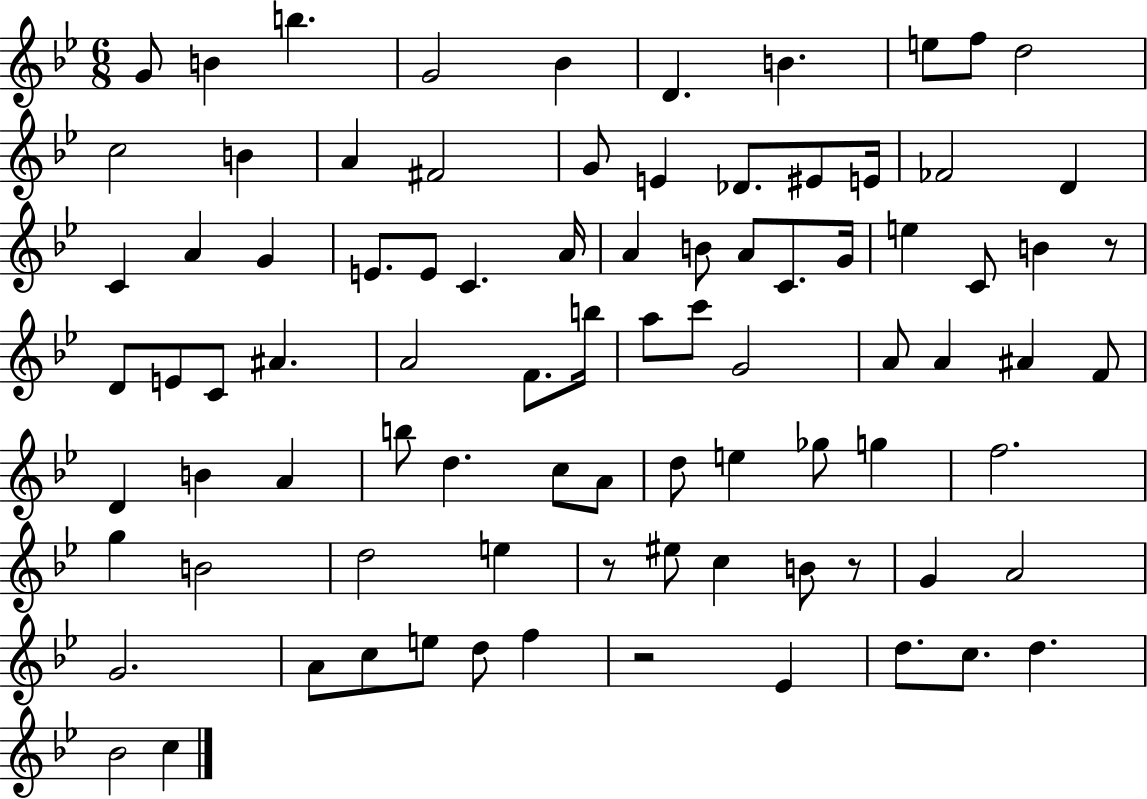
{
  \clef treble
  \numericTimeSignature
  \time 6/8
  \key bes \major
  g'8 b'4 b''4. | g'2 bes'4 | d'4. b'4. | e''8 f''8 d''2 | \break c''2 b'4 | a'4 fis'2 | g'8 e'4 des'8. eis'8 e'16 | fes'2 d'4 | \break c'4 a'4 g'4 | e'8. e'8 c'4. a'16 | a'4 b'8 a'8 c'8. g'16 | e''4 c'8 b'4 r8 | \break d'8 e'8 c'8 ais'4. | a'2 f'8. b''16 | a''8 c'''8 g'2 | a'8 a'4 ais'4 f'8 | \break d'4 b'4 a'4 | b''8 d''4. c''8 a'8 | d''8 e''4 ges''8 g''4 | f''2. | \break g''4 b'2 | d''2 e''4 | r8 eis''8 c''4 b'8 r8 | g'4 a'2 | \break g'2. | a'8 c''8 e''8 d''8 f''4 | r2 ees'4 | d''8. c''8. d''4. | \break bes'2 c''4 | \bar "|."
}